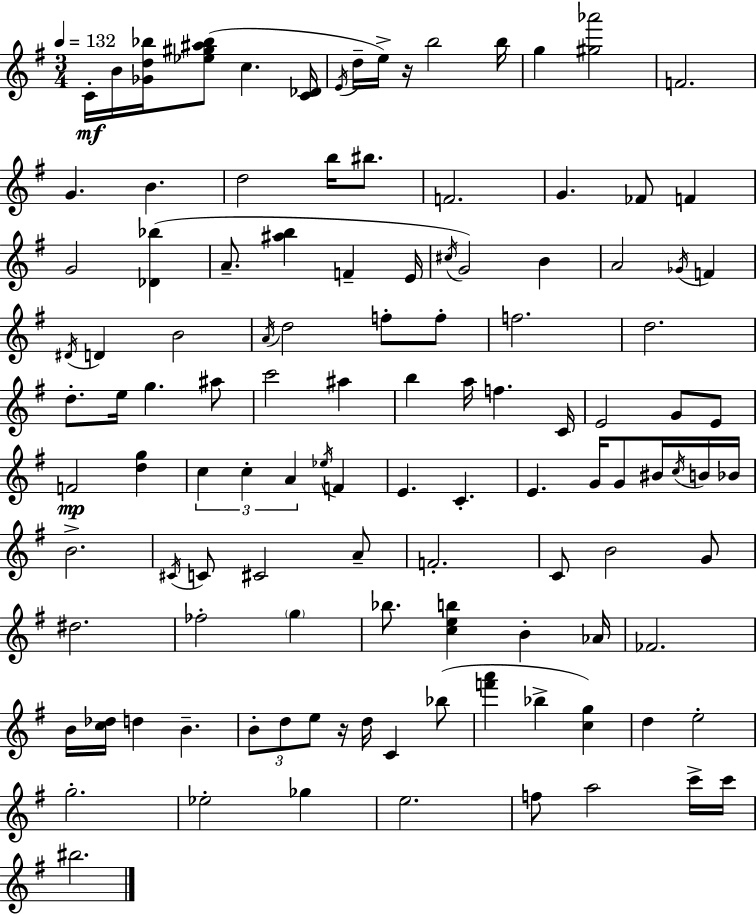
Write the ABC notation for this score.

X:1
T:
M:3/4
L:1/8
Q:1/4=132
K:G
!mf!.C/2 B/2 [_Gd_b]/2 ([_e^g^a_b] c3 [C_D]/2 | {/E/2} !tenuto!d/2 !accent!e/2) z/2 b4 b/2 | g2 [^g_a']4 | =F6 |
G3 B3 | d4 b/2 ^b3/2 | =F6 | G3 _F =F2 |
G4 ([_D_b]2 | !tenuto!A3/2 [^ab]2 !tenuto!=F2 E/2 | {/^c/2} G4) B2 | A4 {/_G/2} =F2 |
{/^D/2} =D2 B4 | {/A/2} d4 .=f .=f | =f6 | d6 |
.d3/2 e/2 g3 ^a | c'4 ^a2 | b2 a/2 =f3 C/2 | E4 G E |
!mp!=F4 [dg]2 | (3c2 .c2 A2 {/_e/2} =F2 | E3 .C3 | E3 G/2 G ^B/2 {/c/2} =B/2 _B/2 |
!accent!B6 | {/^C/2} =C ^C4 !tenuto!A | .=F6 | C B4 G |
^d6 | ._f4 g2 | _b3/2 [ce=b]2 .=B2 _A/2 | _F6 |
B/2 [c_d]/2 =d2 !tenuto!B3 | (3.B d e z/2 d/2 C2 (_b | [=f'a']2 !accent!_b2 [cg]2) | d2 .e4 |
.g6 | ._e4 _g2 | e6 | =f a4 !accent!c'/2 c'/2 |
^b6 |]